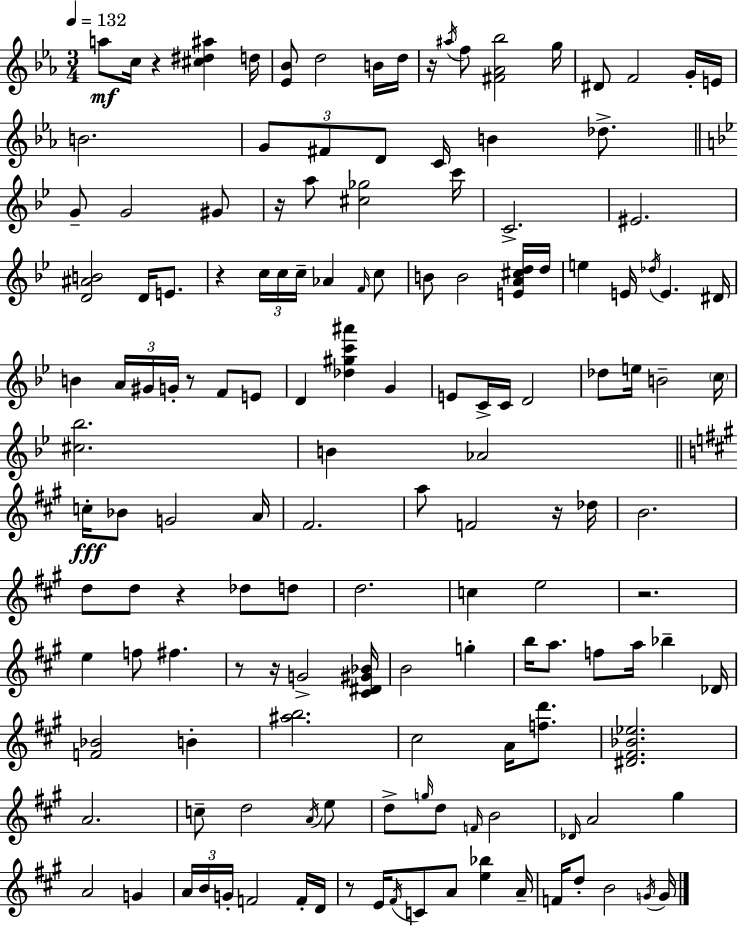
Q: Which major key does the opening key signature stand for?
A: Eb major